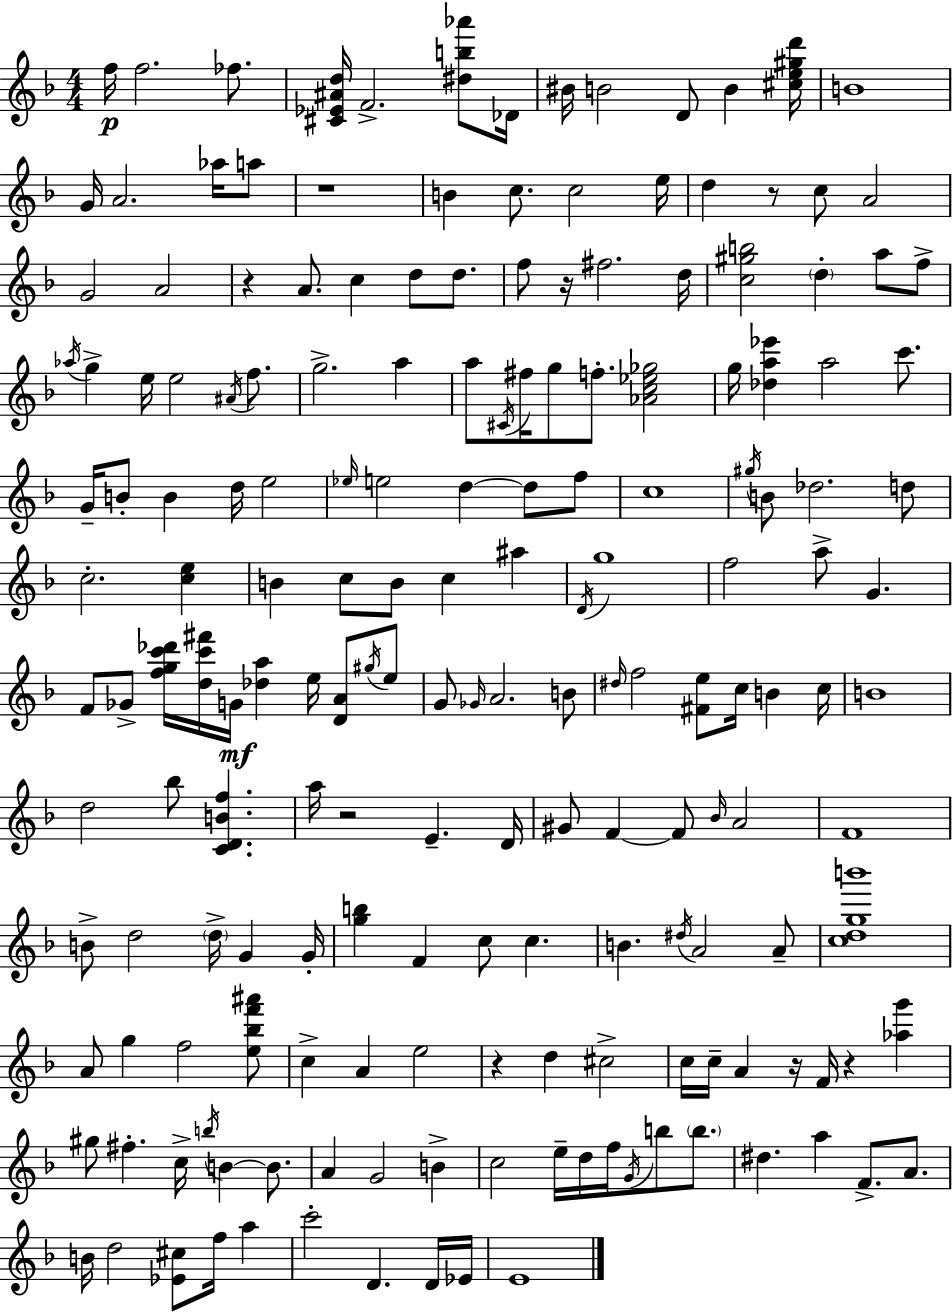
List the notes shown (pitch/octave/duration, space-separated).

F5/s F5/h. Fb5/e. [C#4,Eb4,A#4,D5]/s F4/h. [D#5,B5,Ab6]/e Db4/s B#4/s B4/h D4/e B4/q [C#5,E5,G#5,D6]/s B4/w G4/s A4/h. Ab5/s A5/e R/w B4/q C5/e. C5/h E5/s D5/q R/e C5/e A4/h G4/h A4/h R/q A4/e. C5/q D5/e D5/e. F5/e R/s F#5/h. D5/s [C5,G#5,B5]/h D5/q A5/e F5/e {Ab5/s} G5/q E5/s E5/h {A#4/s} F5/e. G5/h. A5/q A5/e {C#4/s} F#5/s G5/e F5/e. [Ab4,C5,Eb5,Gb5]/h G5/s [Db5,A5,Eb6]/q A5/h C6/e. G4/s B4/e B4/q D5/s E5/h {Eb5/s} E5/h D5/q D5/e F5/e C5/w {G#5/s} B4/e Db5/h. D5/e C5/h. [C5,E5]/q B4/q C5/e B4/e C5/q A#5/q {D4/s} G5/w F5/h A5/e G4/q. F4/e Gb4/e [F5,G5,C6,Db6]/s [D5,C6,F#6]/s G4/s [Db5,A5]/q E5/s [D4,A4]/e {G#5/s} E5/e G4/e {Gb4/s} A4/h. B4/e {D#5/s} F5/h [F#4,E5]/e C5/s B4/q C5/s B4/w D5/h Bb5/e [C4,D4,B4,F5]/q. A5/s R/h E4/q. D4/s G#4/e F4/q F4/e {Bb4/s} A4/h F4/w B4/e D5/h D5/s G4/q G4/s [G5,B5]/q F4/q C5/e C5/q. B4/q. {D#5/s} A4/h A4/e [C5,D5,G5,B6]/w A4/e G5/q F5/h [E5,Bb5,F6,A#6]/e C5/q A4/q E5/h R/q D5/q C#5/h C5/s C5/s A4/q R/s F4/s R/q [Ab5,G6]/q G#5/e F#5/q. C5/s {B5/s} B4/q B4/e. A4/q G4/h B4/q C5/h E5/s D5/s F5/s {G4/s} B5/e B5/e. D#5/q. A5/q F4/e. A4/e. B4/s D5/h [Eb4,C#5]/e F5/s A5/q C6/h D4/q. D4/s Eb4/s E4/w